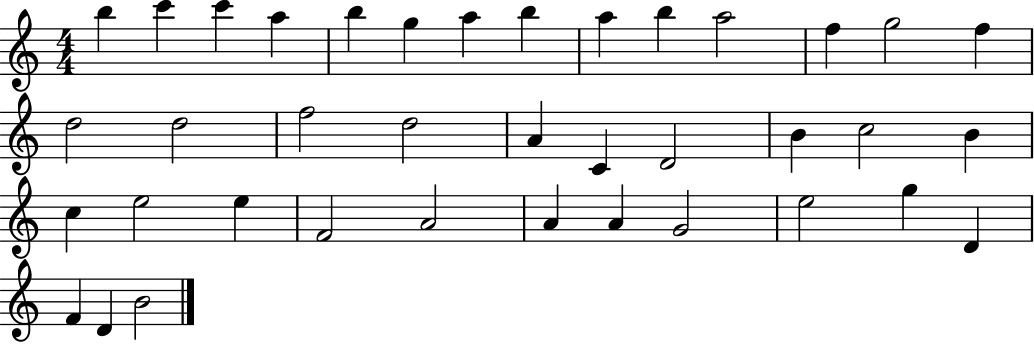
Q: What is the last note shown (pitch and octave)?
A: B4